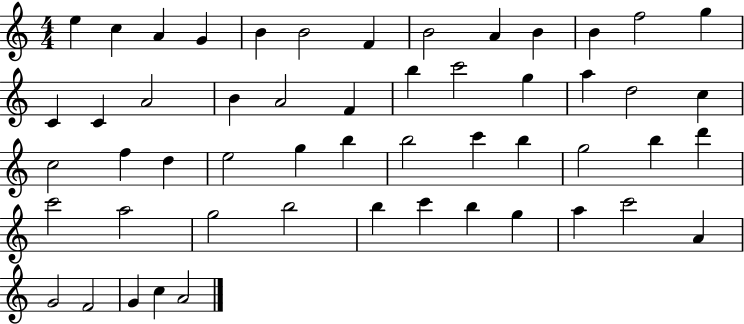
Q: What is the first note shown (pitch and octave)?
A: E5